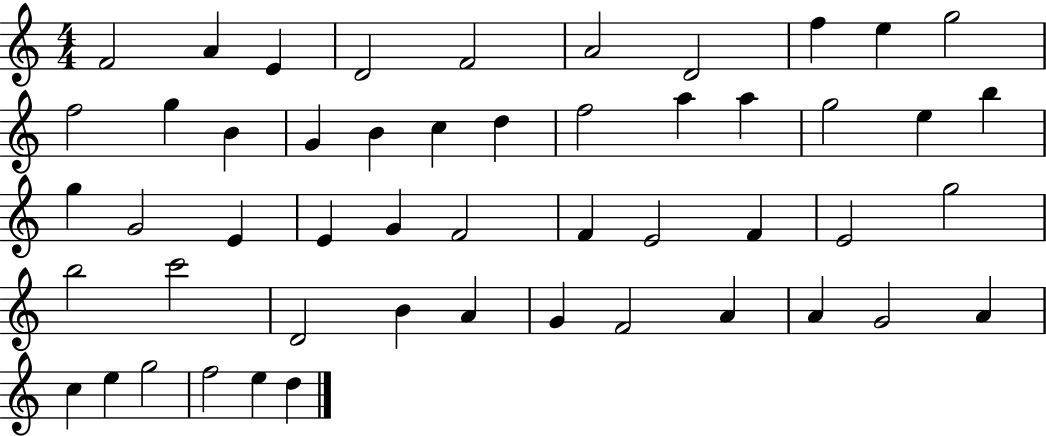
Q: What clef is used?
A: treble